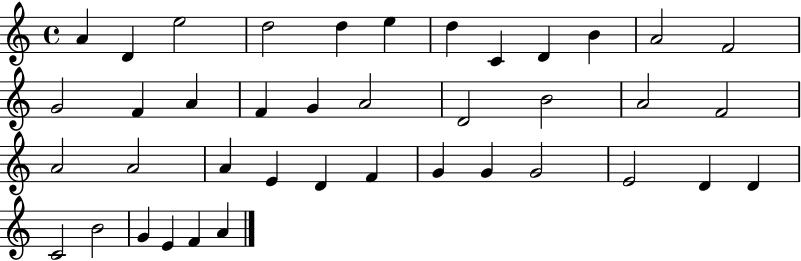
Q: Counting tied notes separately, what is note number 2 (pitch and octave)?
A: D4